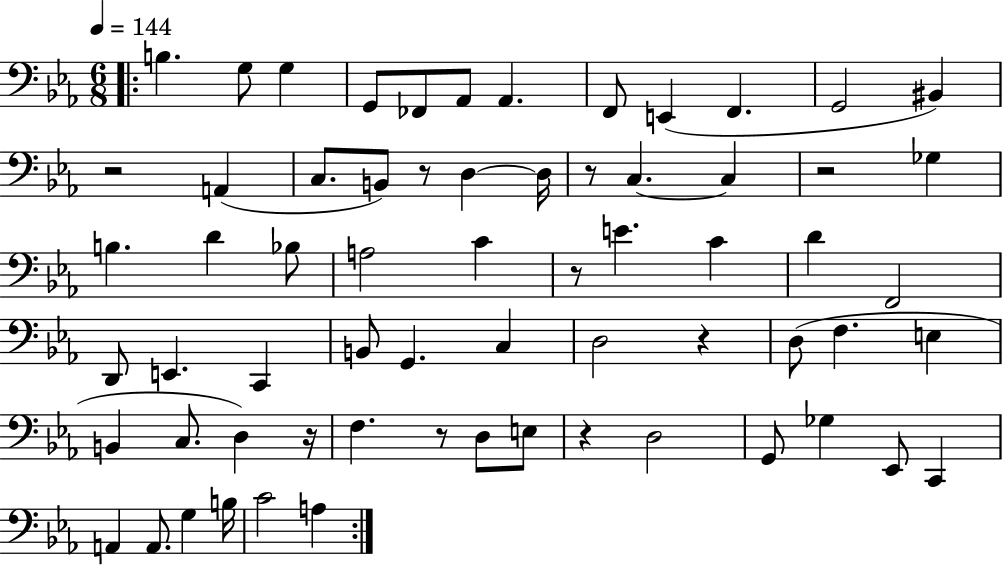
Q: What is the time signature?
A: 6/8